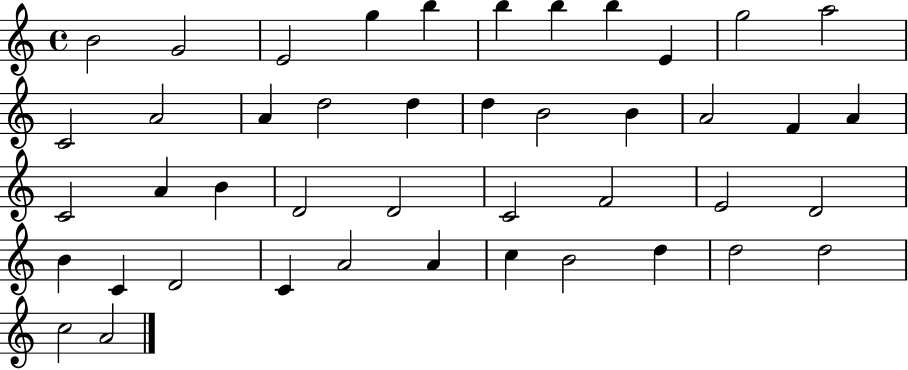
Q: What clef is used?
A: treble